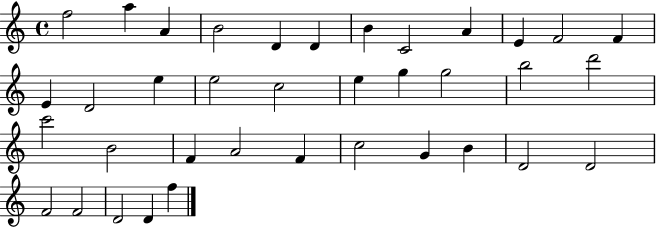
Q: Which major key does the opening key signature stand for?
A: C major